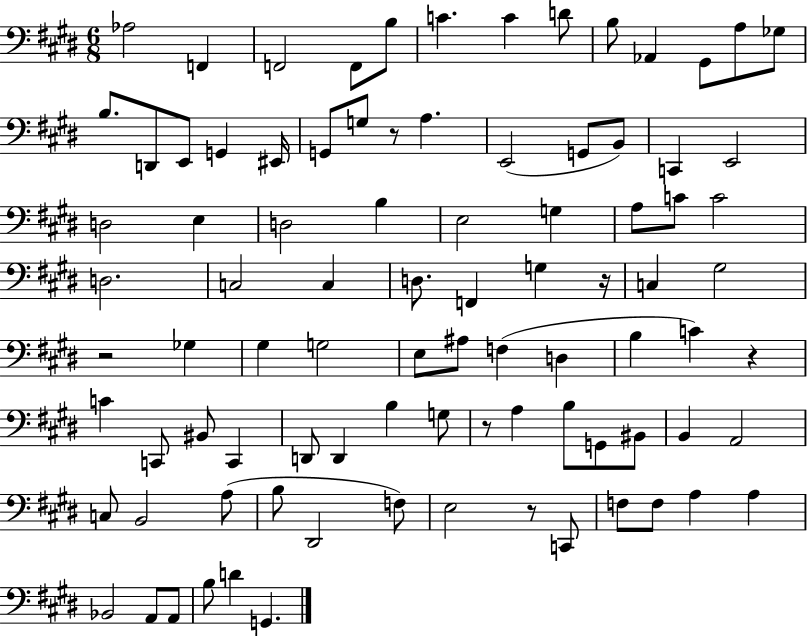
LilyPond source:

{
  \clef bass
  \numericTimeSignature
  \time 6/8
  \key e \major
  aes2 f,4 | f,2 f,8 b8 | c'4. c'4 d'8 | b8 aes,4 gis,8 a8 ges8 | \break b8. d,8 e,8 g,4 eis,16 | g,8 g8 r8 a4. | e,2( g,8 b,8) | c,4 e,2 | \break d2 e4 | d2 b4 | e2 g4 | a8 c'8 c'2 | \break d2. | c2 c4 | d8. f,4 g4 r16 | c4 gis2 | \break r2 ges4 | gis4 g2 | e8 ais8 f4( d4 | b4 c'4) r4 | \break c'4 c,8 bis,8 c,4 | d,8 d,4 b4 g8 | r8 a4 b8 g,8 bis,8 | b,4 a,2 | \break c8 b,2 a8( | b8 dis,2 f8) | e2 r8 c,8 | f8 f8 a4 a4 | \break bes,2 a,8 a,8 | b8 d'4 g,4. | \bar "|."
}